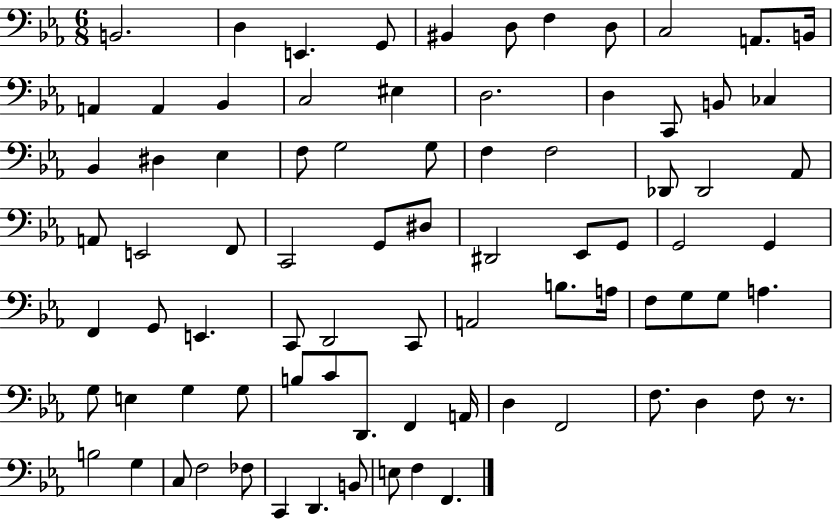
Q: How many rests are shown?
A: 1